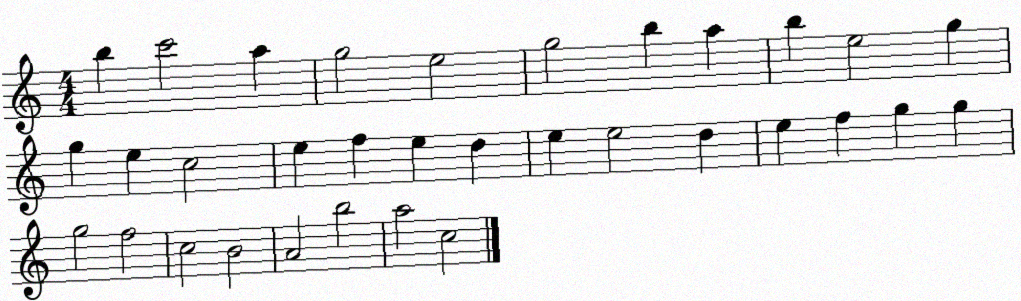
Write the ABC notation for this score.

X:1
T:
M:4/4
L:1/8
K:C
b2 c'4 a2 | g4 e4 | g4 b2 a2 | b2 e4 g2 |
g2 e2 c4 | e2 f2 e2 d2 | e2 e4 d2 | e2 f2 g2 g2 |
g4 f4 | c4 B4 | A4 b4 | a4 c4 |]